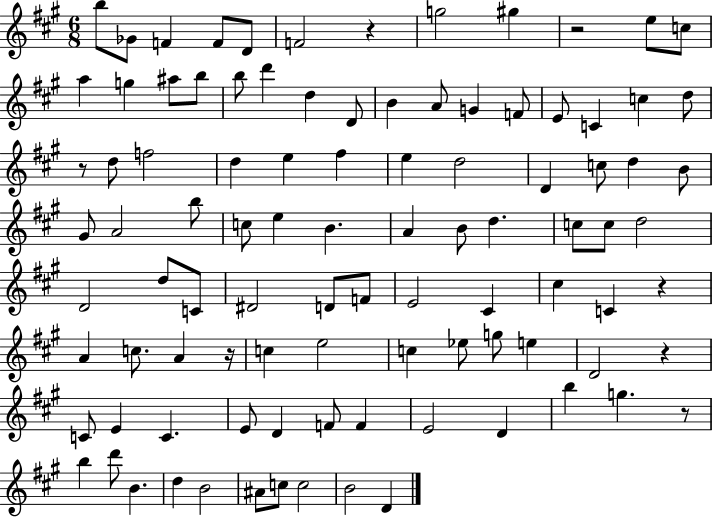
{
  \clef treble
  \numericTimeSignature
  \time 6/8
  \key a \major
  b''8 ges'8 f'4 f'8 d'8 | f'2 r4 | g''2 gis''4 | r2 e''8 c''8 | \break a''4 g''4 ais''8 b''8 | b''8 d'''4 d''4 d'8 | b'4 a'8 g'4 f'8 | e'8 c'4 c''4 d''8 | \break r8 d''8 f''2 | d''4 e''4 fis''4 | e''4 d''2 | d'4 c''8 d''4 b'8 | \break gis'8 a'2 b''8 | c''8 e''4 b'4. | a'4 b'8 d''4. | c''8 c''8 d''2 | \break d'2 d''8 c'8 | dis'2 d'8 f'8 | e'2 cis'4 | cis''4 c'4 r4 | \break a'4 c''8. a'4 r16 | c''4 e''2 | c''4 ees''8 g''8 e''4 | d'2 r4 | \break c'8 e'4 c'4. | e'8 d'4 f'8 f'4 | e'2 d'4 | b''4 g''4. r8 | \break b''4 d'''8 b'4. | d''4 b'2 | ais'8 c''8 c''2 | b'2 d'4 | \break \bar "|."
}